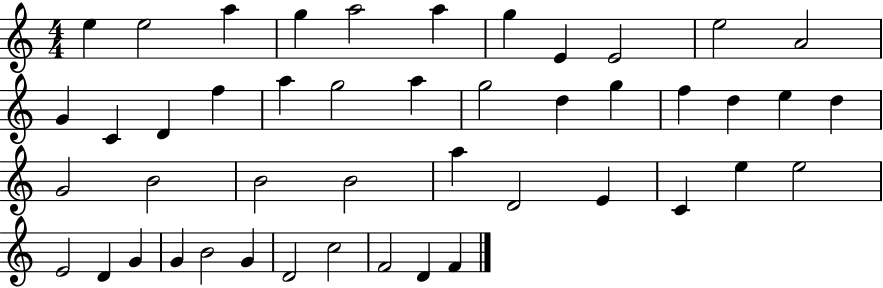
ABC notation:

X:1
T:
M:4/4
L:1/8
K:C
e2 e4 a2 | g2 a4 a2 | g2 E2 E4 | e4 A4 |
G2 C2 D2 f2 | a2 g4 a2 | g4 d2 g2 | f2 d2 e2 d2 |
G4 B4 | B4 B4 | a2 D4 E2 | C2 e2 e4 |
E4 D2 G2 | G2 B4 G2 | D4 c4 | F4 D2 F2 |]